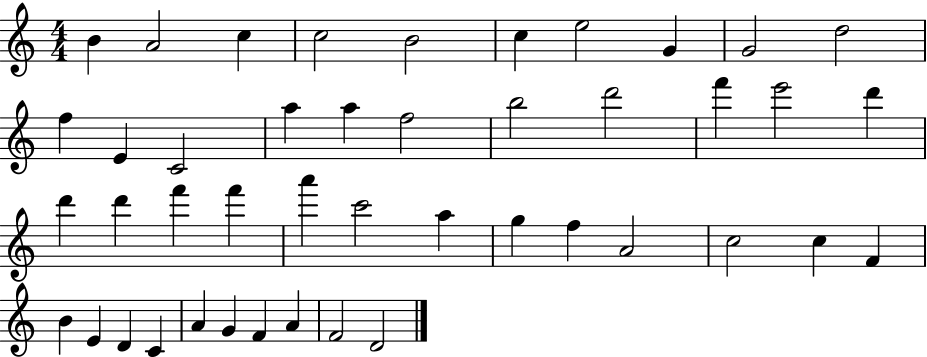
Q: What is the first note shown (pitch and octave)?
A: B4